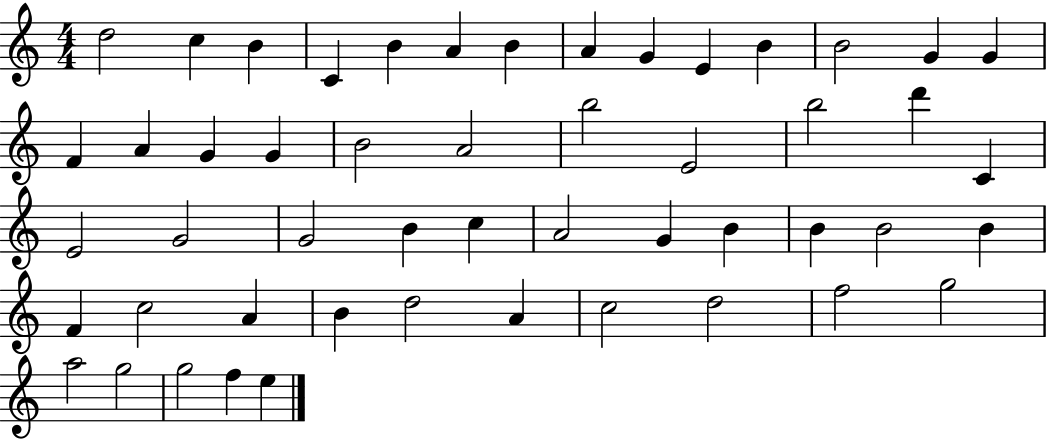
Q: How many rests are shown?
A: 0